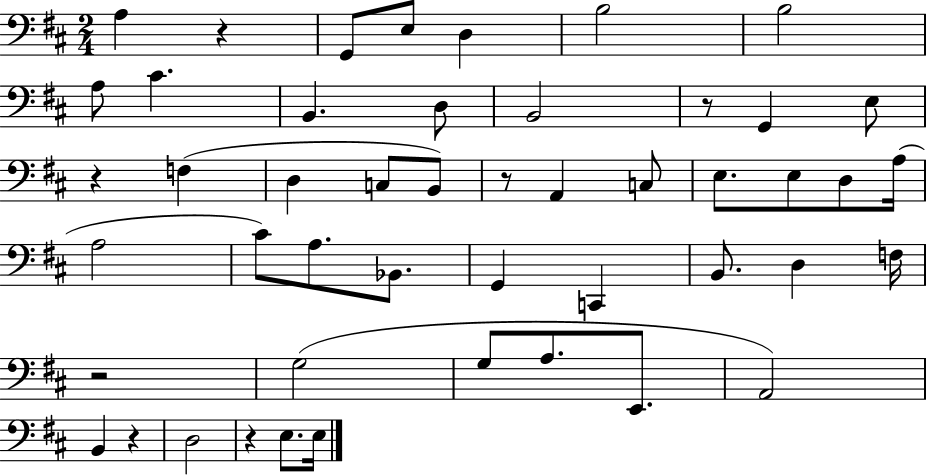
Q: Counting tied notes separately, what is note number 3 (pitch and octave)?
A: E3